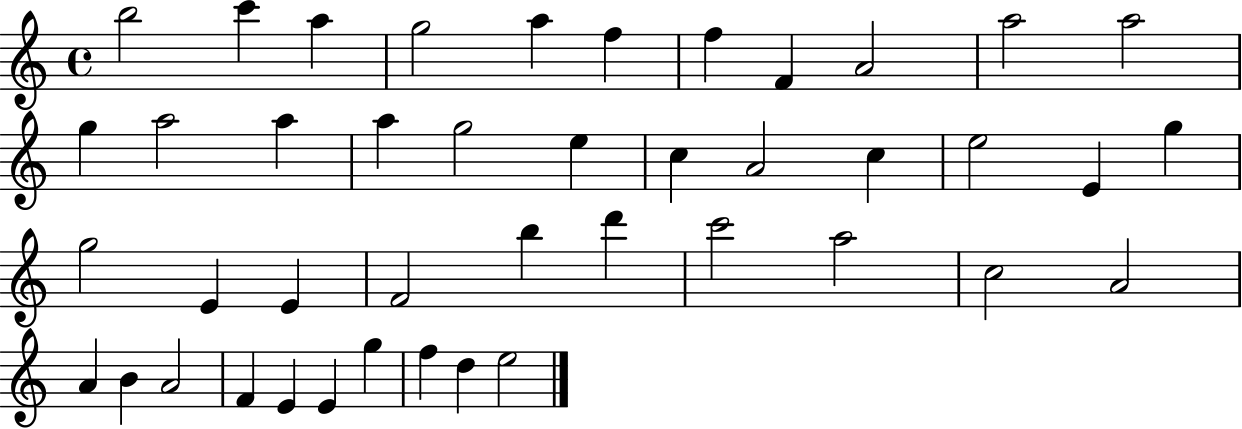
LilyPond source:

{
  \clef treble
  \time 4/4
  \defaultTimeSignature
  \key c \major
  b''2 c'''4 a''4 | g''2 a''4 f''4 | f''4 f'4 a'2 | a''2 a''2 | \break g''4 a''2 a''4 | a''4 g''2 e''4 | c''4 a'2 c''4 | e''2 e'4 g''4 | \break g''2 e'4 e'4 | f'2 b''4 d'''4 | c'''2 a''2 | c''2 a'2 | \break a'4 b'4 a'2 | f'4 e'4 e'4 g''4 | f''4 d''4 e''2 | \bar "|."
}